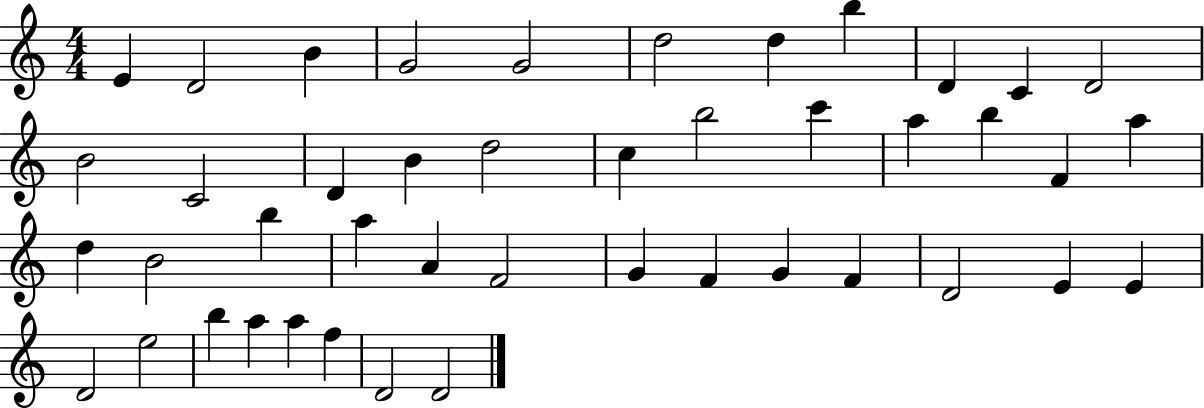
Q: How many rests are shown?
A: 0